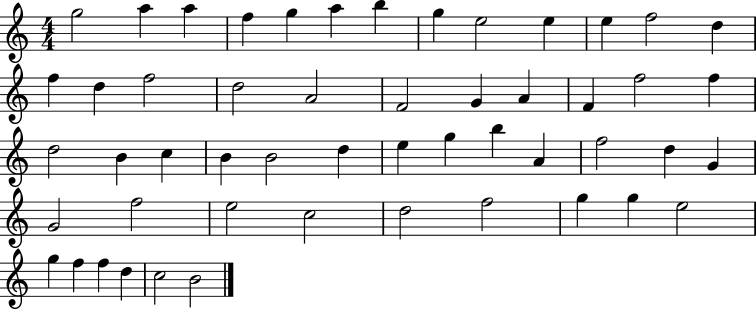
{
  \clef treble
  \numericTimeSignature
  \time 4/4
  \key c \major
  g''2 a''4 a''4 | f''4 g''4 a''4 b''4 | g''4 e''2 e''4 | e''4 f''2 d''4 | \break f''4 d''4 f''2 | d''2 a'2 | f'2 g'4 a'4 | f'4 f''2 f''4 | \break d''2 b'4 c''4 | b'4 b'2 d''4 | e''4 g''4 b''4 a'4 | f''2 d''4 g'4 | \break g'2 f''2 | e''2 c''2 | d''2 f''2 | g''4 g''4 e''2 | \break g''4 f''4 f''4 d''4 | c''2 b'2 | \bar "|."
}